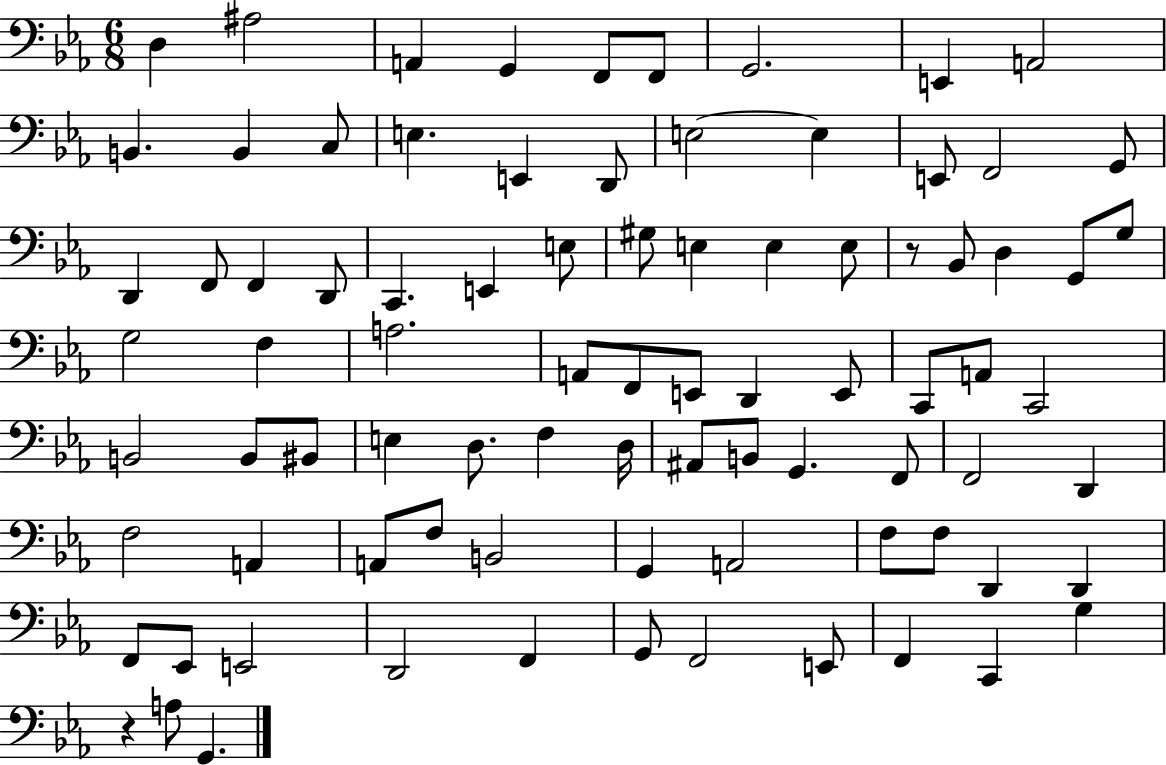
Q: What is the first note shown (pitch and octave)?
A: D3